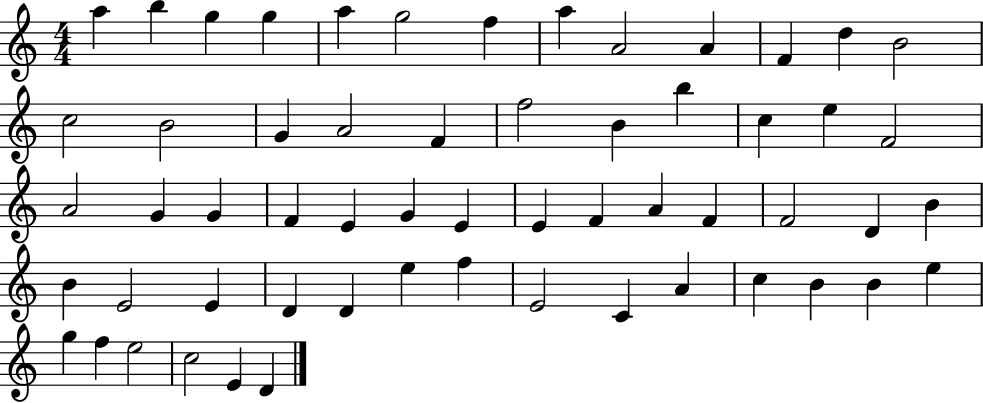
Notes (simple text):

A5/q B5/q G5/q G5/q A5/q G5/h F5/q A5/q A4/h A4/q F4/q D5/q B4/h C5/h B4/h G4/q A4/h F4/q F5/h B4/q B5/q C5/q E5/q F4/h A4/h G4/q G4/q F4/q E4/q G4/q E4/q E4/q F4/q A4/q F4/q F4/h D4/q B4/q B4/q E4/h E4/q D4/q D4/q E5/q F5/q E4/h C4/q A4/q C5/q B4/q B4/q E5/q G5/q F5/q E5/h C5/h E4/q D4/q